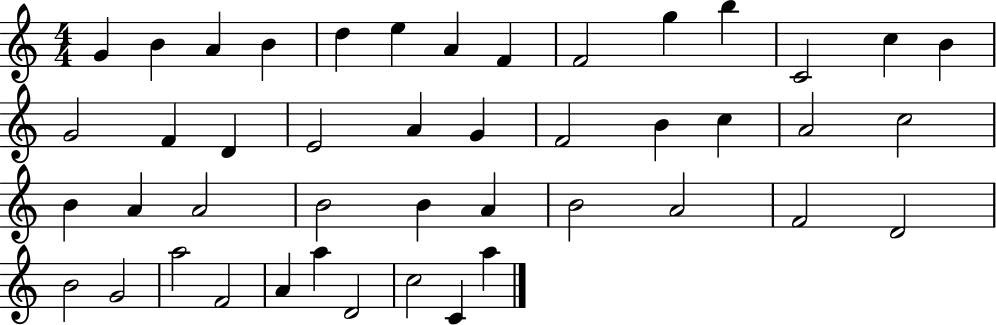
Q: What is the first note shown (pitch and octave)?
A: G4